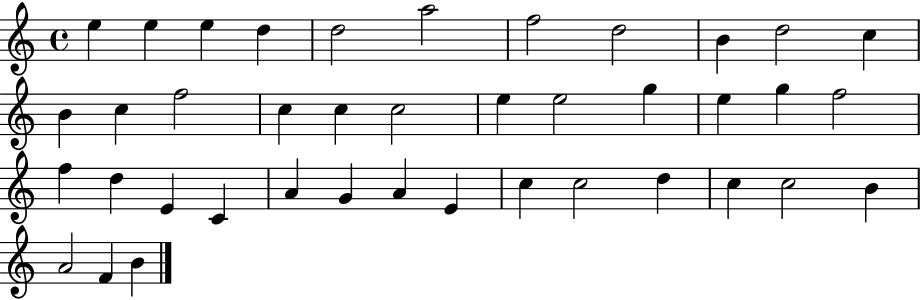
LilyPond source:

{
  \clef treble
  \time 4/4
  \defaultTimeSignature
  \key c \major
  e''4 e''4 e''4 d''4 | d''2 a''2 | f''2 d''2 | b'4 d''2 c''4 | \break b'4 c''4 f''2 | c''4 c''4 c''2 | e''4 e''2 g''4 | e''4 g''4 f''2 | \break f''4 d''4 e'4 c'4 | a'4 g'4 a'4 e'4 | c''4 c''2 d''4 | c''4 c''2 b'4 | \break a'2 f'4 b'4 | \bar "|."
}